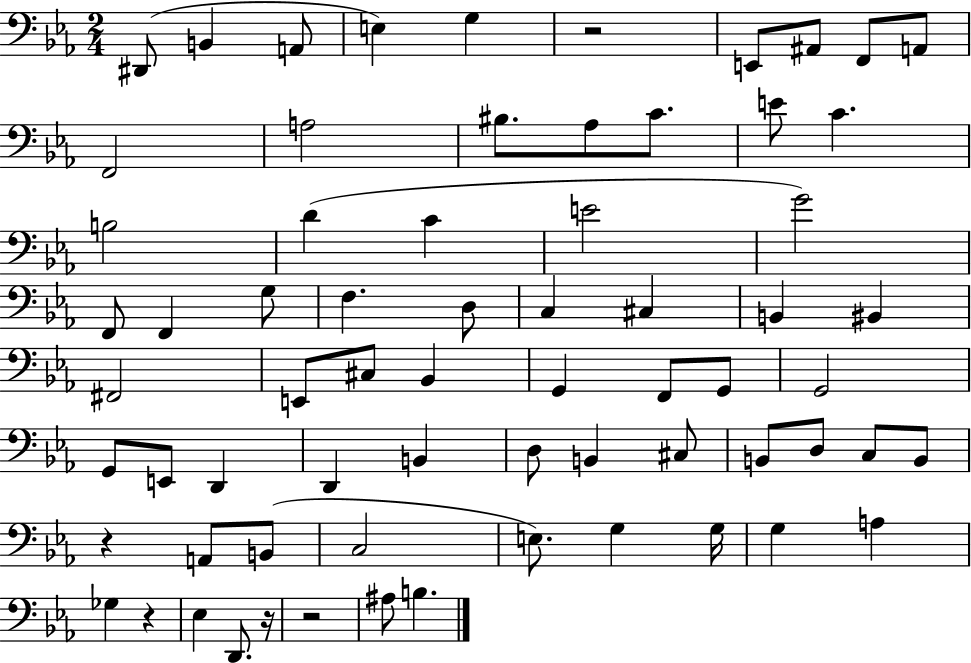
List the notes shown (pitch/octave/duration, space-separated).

D#2/e B2/q A2/e E3/q G3/q R/h E2/e A#2/e F2/e A2/e F2/h A3/h B#3/e. Ab3/e C4/e. E4/e C4/q. B3/h D4/q C4/q E4/h G4/h F2/e F2/q G3/e F3/q. D3/e C3/q C#3/q B2/q B#2/q F#2/h E2/e C#3/e Bb2/q G2/q F2/e G2/e G2/h G2/e E2/e D2/q D2/q B2/q D3/e B2/q C#3/e B2/e D3/e C3/e B2/e R/q A2/e B2/e C3/h E3/e. G3/q G3/s G3/q A3/q Gb3/q R/q Eb3/q D2/e. R/s R/h A#3/e B3/q.